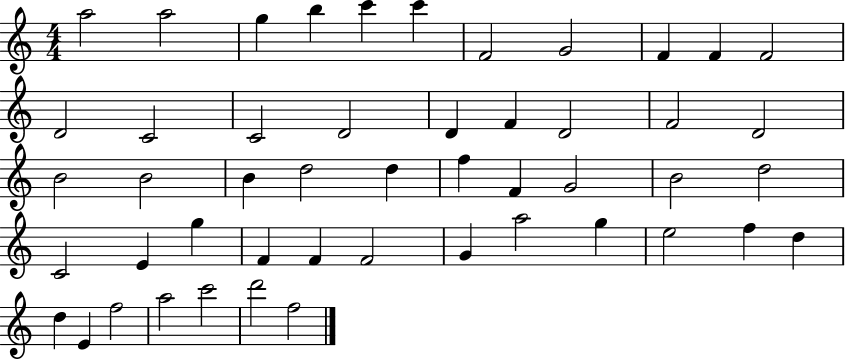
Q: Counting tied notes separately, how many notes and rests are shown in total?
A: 49